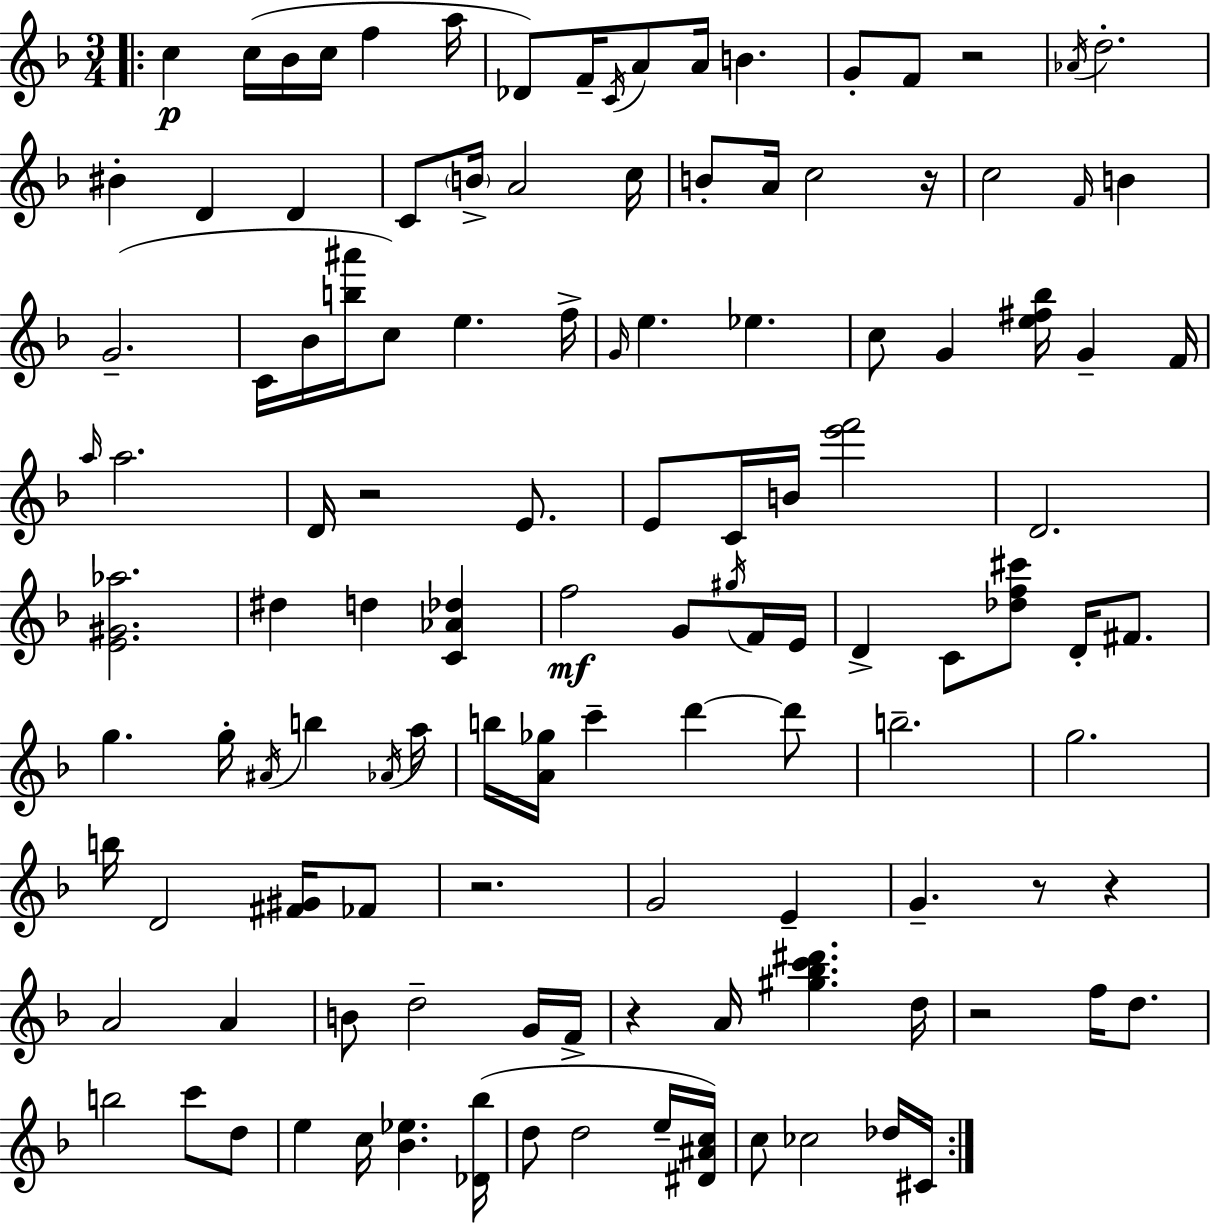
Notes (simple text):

C5/q C5/s Bb4/s C5/s F5/q A5/s Db4/e F4/s {C4/s} A4/e A4/s B4/q. G4/e F4/e R/h {Ab4/s} D5/h. B#4/q D4/q D4/q C4/e B4/s A4/h C5/s B4/e A4/s C5/h R/s C5/h {F4/s} B4/q G4/h. C4/s Bb4/s [B5,A#6]/s C5/e E5/q. F5/s {G4/s} E5/q. Eb5/q. C5/e G4/q [E5,F#5,Bb5]/s G4/q F4/s {A5/s} A5/h. D4/s R/h E4/e. E4/e C4/s B4/s [E6,F6]/h D4/h. [E4,G#4,Ab5]/h. D#5/q D5/q [C4,Ab4,Db5]/q F5/h G4/e {G#5/s} F4/s E4/s D4/q C4/e [Db5,F5,C#6]/e D4/s F#4/e. G5/q. G5/s {A#4/s} B5/q {Ab4/s} A5/s B5/s [A4,Gb5]/s C6/q D6/q D6/e B5/h. G5/h. B5/s D4/h [F#4,G#4]/s Fb4/e R/h. G4/h E4/q G4/q. R/e R/q A4/h A4/q B4/e D5/h G4/s F4/s R/q A4/s [G#5,Bb5,C6,D#6]/q. D5/s R/h F5/s D5/e. B5/h C6/e D5/e E5/q C5/s [Bb4,Eb5]/q. [Db4,Bb5]/s D5/e D5/h E5/s [D#4,A#4,C5]/s C5/e Cb5/h Db5/s C#4/s